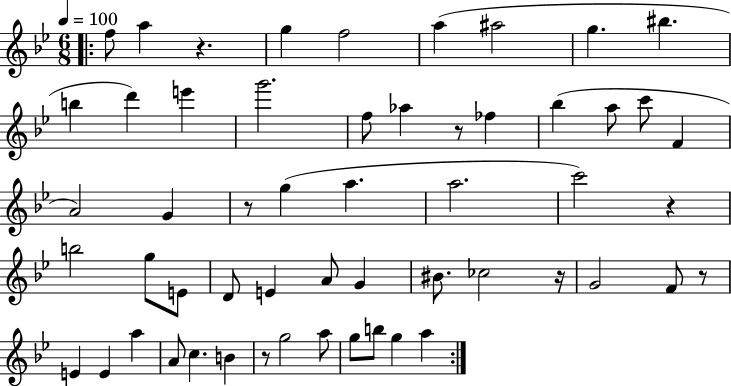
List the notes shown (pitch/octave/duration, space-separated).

F5/e A5/q R/q. G5/q F5/h A5/q A#5/h G5/q. B#5/q. B5/q D6/q E6/q G6/h. F5/e Ab5/q R/e Fb5/q Bb5/q A5/e C6/e F4/q A4/h G4/q R/e G5/q A5/q. A5/h. C6/h R/q B5/h G5/e E4/e D4/e E4/q A4/e G4/q B#4/e. Cb5/h R/s G4/h F4/e R/e E4/q E4/q A5/q A4/e C5/q. B4/q R/e G5/h A5/e G5/e B5/e G5/q A5/q